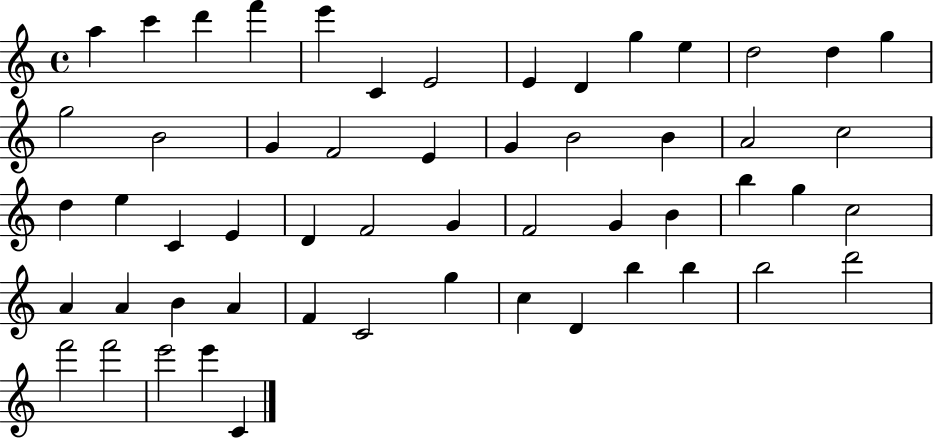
X:1
T:
M:C
L:1/8
K:C
a2 c'2 d'2 f'2 | e'2 C2 E4 | E2 D2 g2 e2 | d4 d2 g2 |
g4 B4 | G2 F4 E2 | G2 B4 B2 | A4 c4 |
d2 e2 C2 E2 | D2 F4 G2 | F4 G2 B2 | b2 g2 c4 |
A2 A2 B2 A2 | F2 C4 g2 | c2 D2 b2 b2 | b4 d'4 |
f'4 f'4 | e'4 e'2 C2 |]